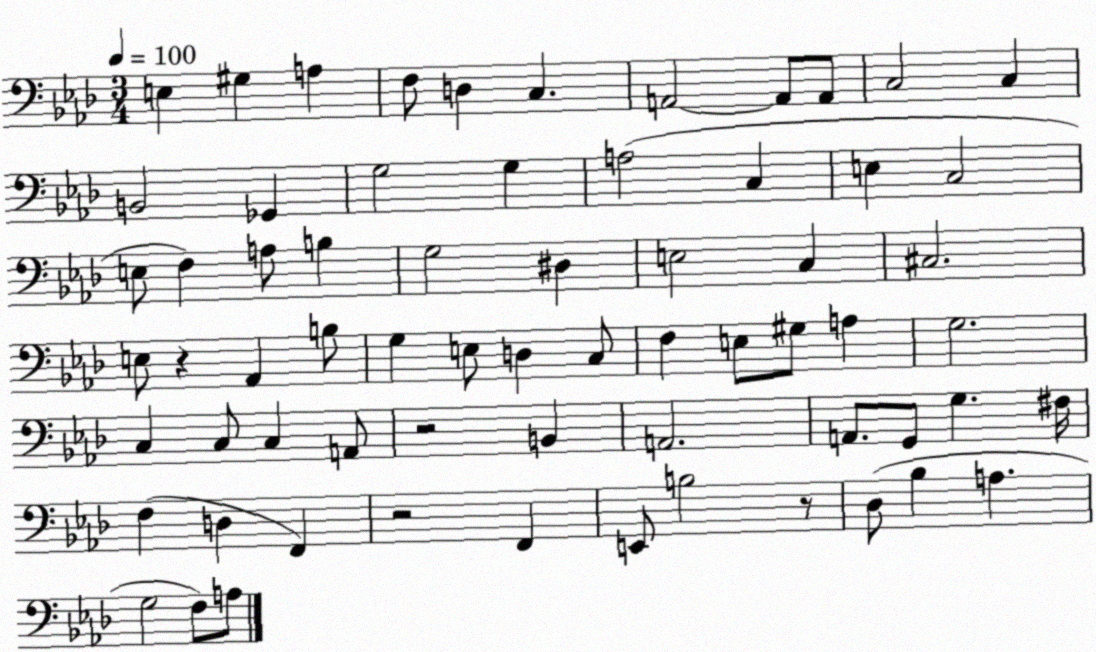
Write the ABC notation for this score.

X:1
T:
M:3/4
L:1/8
Q:1/4=100
K:Ab clef=bass
=E,2 ^G,2 =A,2 | F, =D,2 C,3 | =A,,4- =A,, =A,, | C,4 C,2 |
=B,,4 _G,,2 | G,4 G,2 | (=A,4 C,2 | =E,2 C,4 |
=E, F,2) =A, =B,2 | G,4 ^D,2 | =E,4 C,2 | ^C,6 |
=E, z2 A,,2 =B, | G,2 =E, =D,2 C, | F,2 =E, ^G, =A,2 | G,6 |
C,2 C, C,2 =A,, | z4 =B,,2 | =A,,6 | =A,,3/2 G,, G,3 ^F,/2 |
(F,2 =D,2 F,,2) | z4 F,,2 | =E,, =B,4 z | (D, B,2 =A,3 |
G,4 F,) =A, |]